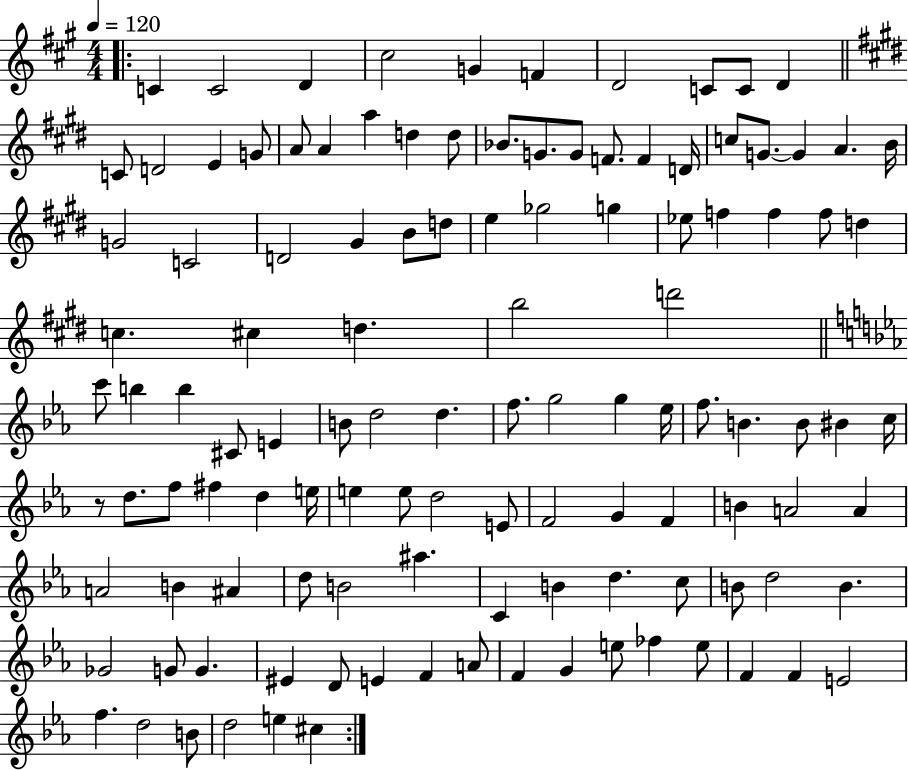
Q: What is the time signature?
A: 4/4